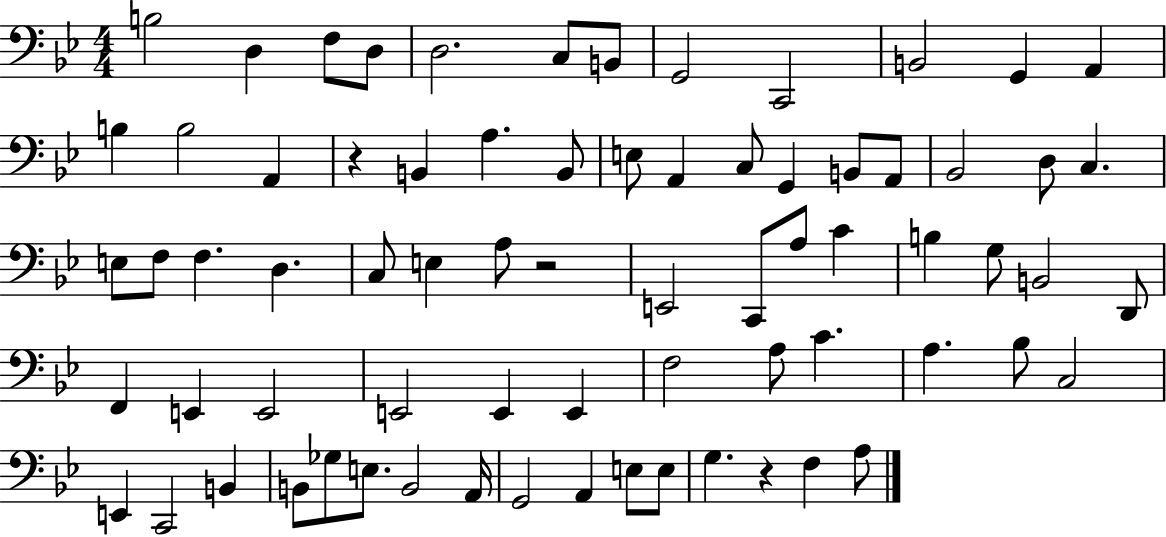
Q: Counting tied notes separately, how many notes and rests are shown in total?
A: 72